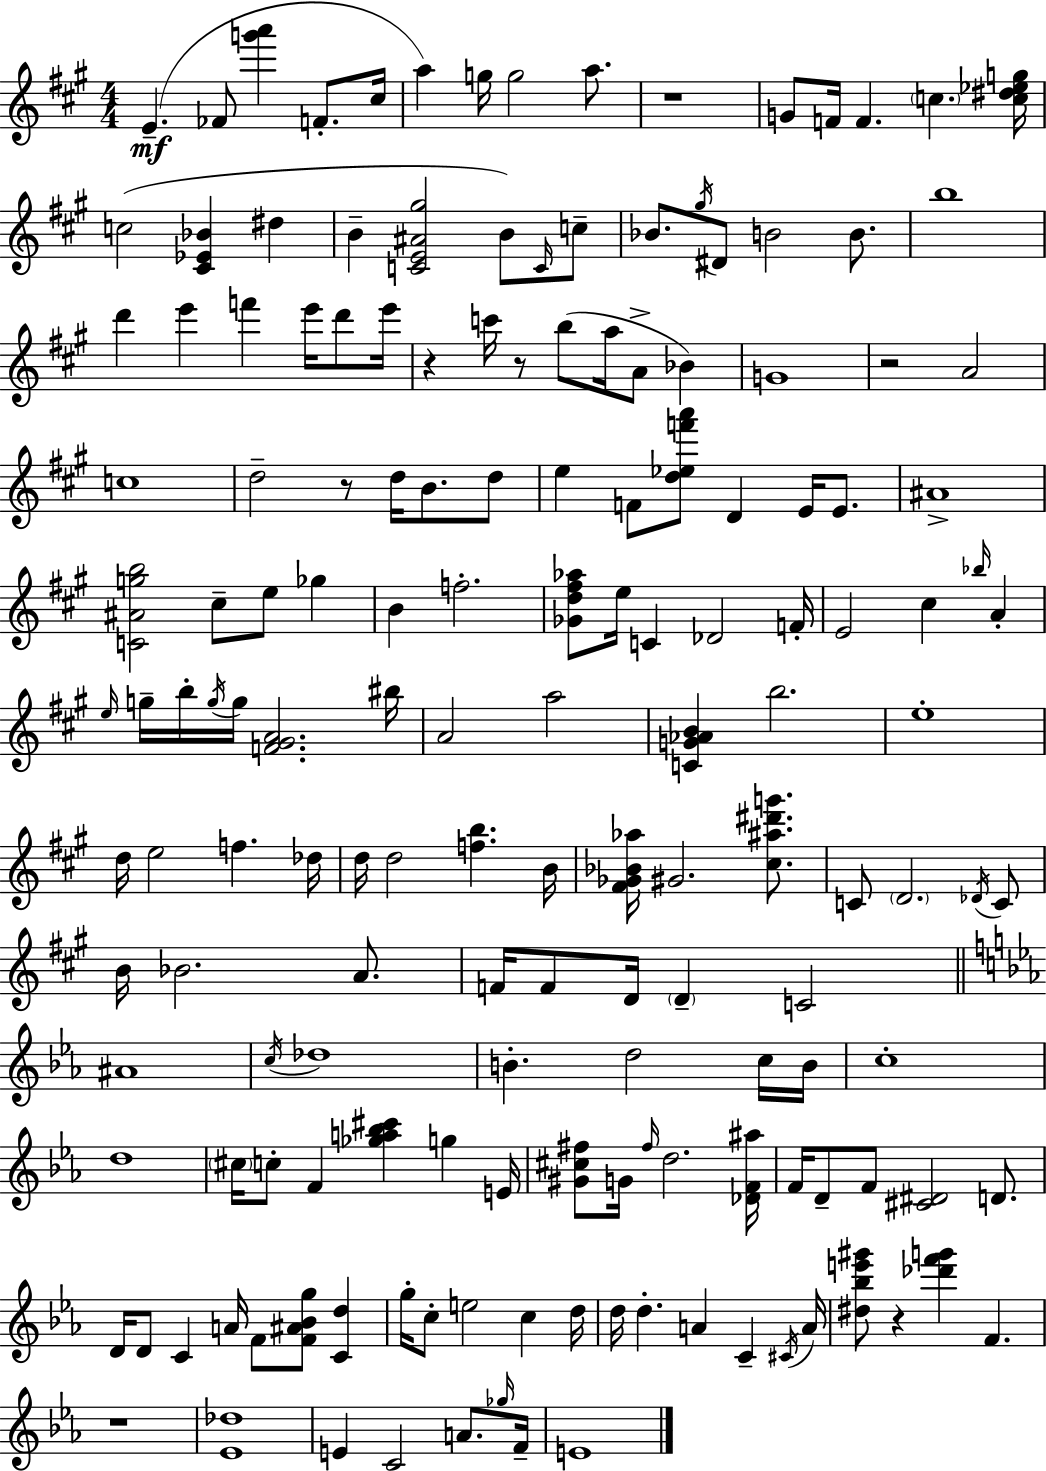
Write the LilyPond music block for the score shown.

{
  \clef treble
  \numericTimeSignature
  \time 4/4
  \key a \major
  e'4.--(\mf fes'8 <g''' a'''>4 f'8.-. cis''16 | a''4) g''16 g''2 a''8. | r1 | g'8 f'16 f'4. \parenthesize c''4. <c'' dis'' ees'' g''>16 | \break c''2( <cis' ees' bes'>4 dis''4 | b'4-- <c' e' ais' gis''>2 b'8) \grace { c'16 } c''8-- | bes'8. \acciaccatura { gis''16 } dis'8 b'2 b'8. | b''1 | \break d'''4 e'''4 f'''4 e'''16 d'''8 e'''16 | r4 c'''16 r8 b''8( a''16 a'8-> bes'4) | g'1 | r2 a'2 | \break c''1 | d''2-- r8 d''16 b'8. d''8 | e''4 f'8 <d'' ees'' f''' a'''>8 d'4 e'16 e'8. | ais'1-> | \break <c' ais' g'' b''>2 cis''8-- e''8 ges''4 | b'4 f''2.-. | <ges' d'' fis'' aes''>8 e''16 c'4 des'2 f'16-. | e'2 cis''4 \grace { bes''16 } a'4-. | \break \grace { e''16 } g''16-- b''16-. \acciaccatura { g''16 } g''16 <f' gis' a'>2. bis''16 | a'2 a''2 | <c' g' aes' b'>4 b''2. | e''1-. | \break d''16 e''2 f''4. des''16 | d''16 d''2 <f'' b''>4. b'16 | <fis' ges' bes' aes''>16 gis'2. <cis'' ais'' dis''' g'''>8. | c'8 \parenthesize d'2. \acciaccatura { des'16 } c'8 | \break b'16 bes'2. a'8. | f'16 f'8 d'16 \parenthesize d'4-- c'2 | \bar "||" \break \key ees \major ais'1 | \acciaccatura { c''16 } des''1 | b'4.-. d''2 c''16 b'16 | c''1-. | \break d''1 | \parenthesize cis''16 c''8-. f'4 <ges'' a'' bes'' cis'''>4 g''4 e'16 | <gis' cis'' fis''>8 g'16 \grace { fis''16 } d''2. <des' f' ais''>16 | f'16 d'8-- f'8 <cis' dis'>2 d'8. | \break d'16 d'8 c'4 a'16 f'8 <f' ais' bes' g''>8 <c' d''>4 | g''16-. c''8-. e''2 c''4 d''16 | d''16 d''4.-. a'4 c'4-- \acciaccatura { cis'16 } a'16 | <dis'' bes'' e''' gis'''>8 r4 <des''' f''' g'''>4 f'4. | \break r1 | <ees' des''>1 | e'4 c'2 a'8. \grace { ges''16 } f'16-- | e'1 | \break \bar "|."
}